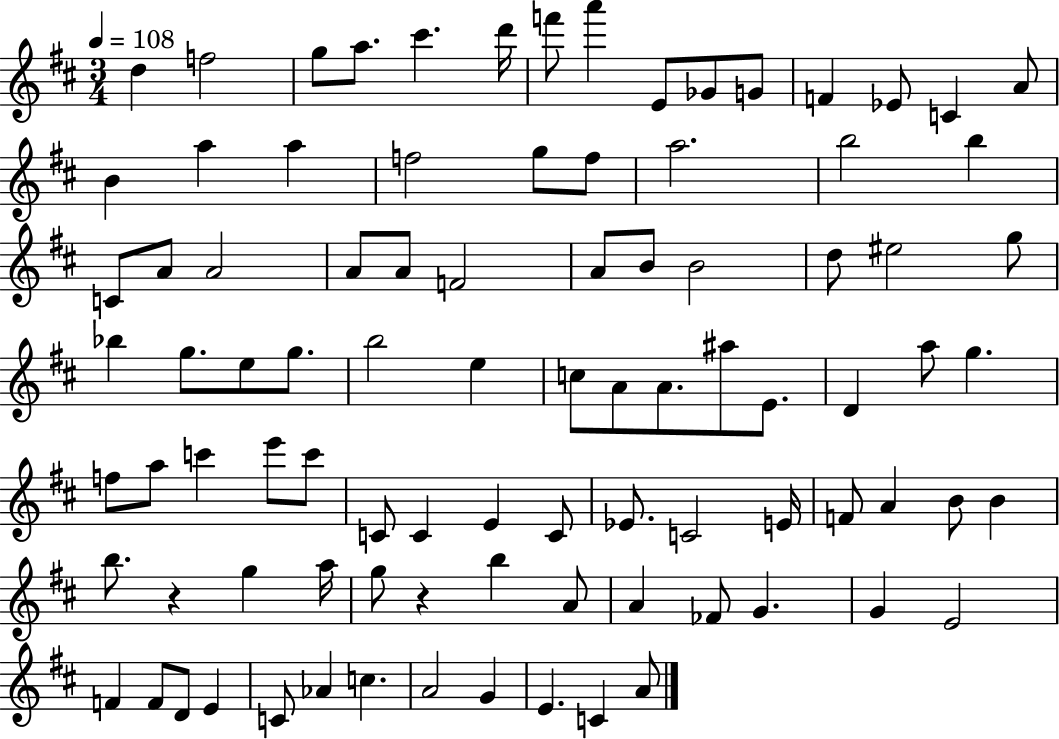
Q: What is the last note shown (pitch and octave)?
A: A4